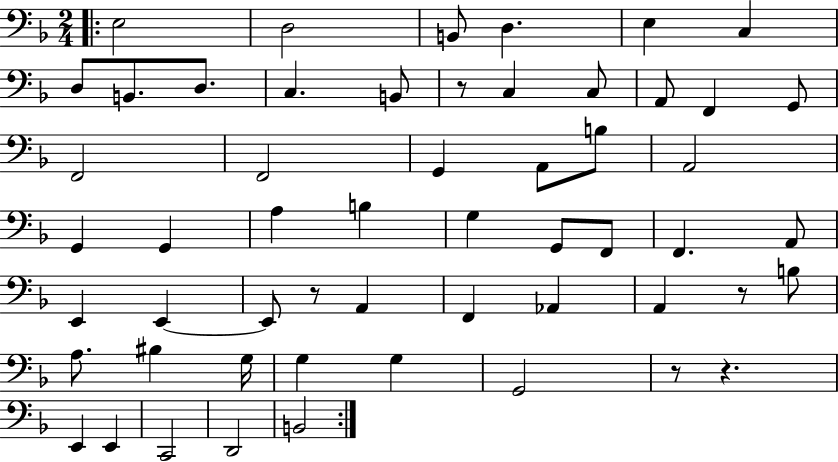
X:1
T:
M:2/4
L:1/8
K:F clef=bass
|: E,4 | D,4 | =B,, D,3 | E,2 C,2 |
D, =B,,3/2 D,3/2 | C,3 =B,, | z C,2 C, | A,, F,,2 G,, |
F,,4 | F,,4 | G,,2 A,, =B, | A,,4 |
G,,2 G,,2 | A,2 =B,2 | G,2 G,, F,, | F,,3 A,, |
E,,2 E,,2- | E,, z A,,2 | F,,2 _A,,2 | A,,2 z =B, |
A,3/2 ^B,2 G,/2 | G,2 G,2 | G,,4 | z z3 |
E,,2 E,,2 | C,,4 | D,,4 | =B,,4 :|